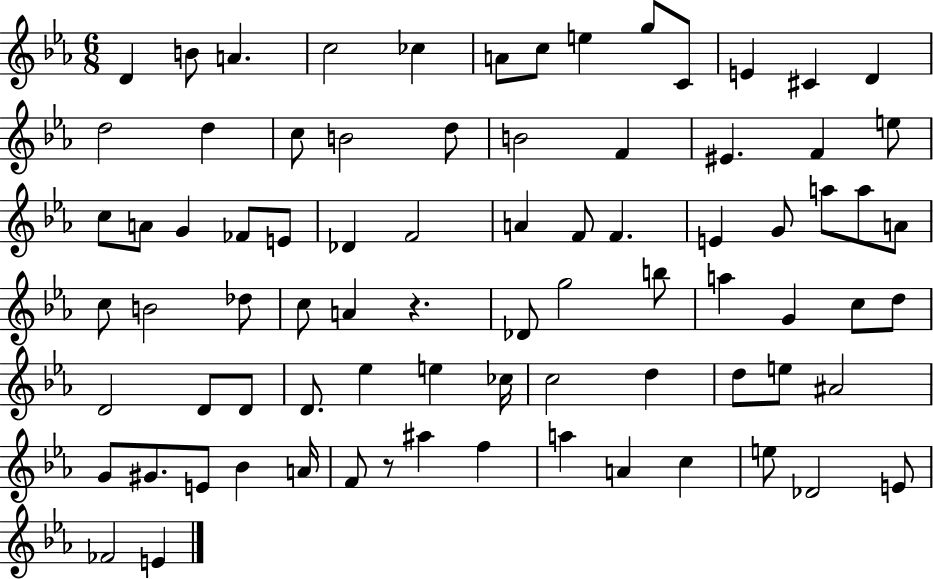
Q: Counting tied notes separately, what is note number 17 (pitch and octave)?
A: B4